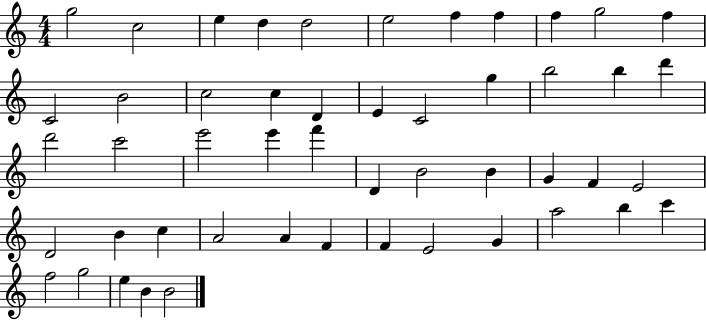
{
  \clef treble
  \numericTimeSignature
  \time 4/4
  \key c \major
  g''2 c''2 | e''4 d''4 d''2 | e''2 f''4 f''4 | f''4 g''2 f''4 | \break c'2 b'2 | c''2 c''4 d'4 | e'4 c'2 g''4 | b''2 b''4 d'''4 | \break d'''2 c'''2 | e'''2 e'''4 f'''4 | d'4 b'2 b'4 | g'4 f'4 e'2 | \break d'2 b'4 c''4 | a'2 a'4 f'4 | f'4 e'2 g'4 | a''2 b''4 c'''4 | \break f''2 g''2 | e''4 b'4 b'2 | \bar "|."
}